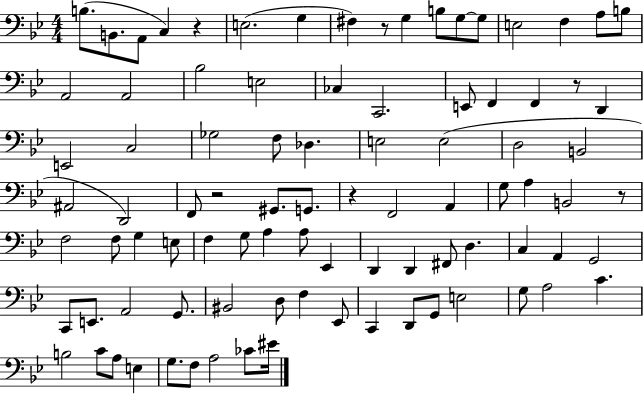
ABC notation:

X:1
T:
M:4/4
L:1/8
K:Bb clef=bass
(=B,3/2 =B,,3/2 A,, C,2) z2 | (=E,6 G,2 | ^F,2) z G,2 =B, G,- G, | =E,4 F,2 A, =B, |
A,,4 A,,4 | B,4 =E,4 | _C,2 =C,,6 | =E,, F,,2 F,,2 z D,,2 |
=E,,4 C,4 | _G,4 F, _D,3 | =E,4 (=E,4 | D,4 =B,,4 |
^A,,4 D,,4) | F,, z4 ^G,,3/2 =G,,3/2 | z2 F,,4 A,,2 | G, A,2 =B,,4 z |
F,4 F, G,2 =E, | F,2 G, A,2 A, E,,2 | D,,2 D,,2 ^F,, D,3 | C,2 A,,2 G,,4 |
C,, =E,,3/2 A,,4 G,,3/2 | ^B,,4 D, F,2 E,, | C,,2 D,, G,, =E,4 | G, A,4 C3 |
=B,4 C A, =E,2 | G,3/2 F, A,4 _C ^E/2 |]